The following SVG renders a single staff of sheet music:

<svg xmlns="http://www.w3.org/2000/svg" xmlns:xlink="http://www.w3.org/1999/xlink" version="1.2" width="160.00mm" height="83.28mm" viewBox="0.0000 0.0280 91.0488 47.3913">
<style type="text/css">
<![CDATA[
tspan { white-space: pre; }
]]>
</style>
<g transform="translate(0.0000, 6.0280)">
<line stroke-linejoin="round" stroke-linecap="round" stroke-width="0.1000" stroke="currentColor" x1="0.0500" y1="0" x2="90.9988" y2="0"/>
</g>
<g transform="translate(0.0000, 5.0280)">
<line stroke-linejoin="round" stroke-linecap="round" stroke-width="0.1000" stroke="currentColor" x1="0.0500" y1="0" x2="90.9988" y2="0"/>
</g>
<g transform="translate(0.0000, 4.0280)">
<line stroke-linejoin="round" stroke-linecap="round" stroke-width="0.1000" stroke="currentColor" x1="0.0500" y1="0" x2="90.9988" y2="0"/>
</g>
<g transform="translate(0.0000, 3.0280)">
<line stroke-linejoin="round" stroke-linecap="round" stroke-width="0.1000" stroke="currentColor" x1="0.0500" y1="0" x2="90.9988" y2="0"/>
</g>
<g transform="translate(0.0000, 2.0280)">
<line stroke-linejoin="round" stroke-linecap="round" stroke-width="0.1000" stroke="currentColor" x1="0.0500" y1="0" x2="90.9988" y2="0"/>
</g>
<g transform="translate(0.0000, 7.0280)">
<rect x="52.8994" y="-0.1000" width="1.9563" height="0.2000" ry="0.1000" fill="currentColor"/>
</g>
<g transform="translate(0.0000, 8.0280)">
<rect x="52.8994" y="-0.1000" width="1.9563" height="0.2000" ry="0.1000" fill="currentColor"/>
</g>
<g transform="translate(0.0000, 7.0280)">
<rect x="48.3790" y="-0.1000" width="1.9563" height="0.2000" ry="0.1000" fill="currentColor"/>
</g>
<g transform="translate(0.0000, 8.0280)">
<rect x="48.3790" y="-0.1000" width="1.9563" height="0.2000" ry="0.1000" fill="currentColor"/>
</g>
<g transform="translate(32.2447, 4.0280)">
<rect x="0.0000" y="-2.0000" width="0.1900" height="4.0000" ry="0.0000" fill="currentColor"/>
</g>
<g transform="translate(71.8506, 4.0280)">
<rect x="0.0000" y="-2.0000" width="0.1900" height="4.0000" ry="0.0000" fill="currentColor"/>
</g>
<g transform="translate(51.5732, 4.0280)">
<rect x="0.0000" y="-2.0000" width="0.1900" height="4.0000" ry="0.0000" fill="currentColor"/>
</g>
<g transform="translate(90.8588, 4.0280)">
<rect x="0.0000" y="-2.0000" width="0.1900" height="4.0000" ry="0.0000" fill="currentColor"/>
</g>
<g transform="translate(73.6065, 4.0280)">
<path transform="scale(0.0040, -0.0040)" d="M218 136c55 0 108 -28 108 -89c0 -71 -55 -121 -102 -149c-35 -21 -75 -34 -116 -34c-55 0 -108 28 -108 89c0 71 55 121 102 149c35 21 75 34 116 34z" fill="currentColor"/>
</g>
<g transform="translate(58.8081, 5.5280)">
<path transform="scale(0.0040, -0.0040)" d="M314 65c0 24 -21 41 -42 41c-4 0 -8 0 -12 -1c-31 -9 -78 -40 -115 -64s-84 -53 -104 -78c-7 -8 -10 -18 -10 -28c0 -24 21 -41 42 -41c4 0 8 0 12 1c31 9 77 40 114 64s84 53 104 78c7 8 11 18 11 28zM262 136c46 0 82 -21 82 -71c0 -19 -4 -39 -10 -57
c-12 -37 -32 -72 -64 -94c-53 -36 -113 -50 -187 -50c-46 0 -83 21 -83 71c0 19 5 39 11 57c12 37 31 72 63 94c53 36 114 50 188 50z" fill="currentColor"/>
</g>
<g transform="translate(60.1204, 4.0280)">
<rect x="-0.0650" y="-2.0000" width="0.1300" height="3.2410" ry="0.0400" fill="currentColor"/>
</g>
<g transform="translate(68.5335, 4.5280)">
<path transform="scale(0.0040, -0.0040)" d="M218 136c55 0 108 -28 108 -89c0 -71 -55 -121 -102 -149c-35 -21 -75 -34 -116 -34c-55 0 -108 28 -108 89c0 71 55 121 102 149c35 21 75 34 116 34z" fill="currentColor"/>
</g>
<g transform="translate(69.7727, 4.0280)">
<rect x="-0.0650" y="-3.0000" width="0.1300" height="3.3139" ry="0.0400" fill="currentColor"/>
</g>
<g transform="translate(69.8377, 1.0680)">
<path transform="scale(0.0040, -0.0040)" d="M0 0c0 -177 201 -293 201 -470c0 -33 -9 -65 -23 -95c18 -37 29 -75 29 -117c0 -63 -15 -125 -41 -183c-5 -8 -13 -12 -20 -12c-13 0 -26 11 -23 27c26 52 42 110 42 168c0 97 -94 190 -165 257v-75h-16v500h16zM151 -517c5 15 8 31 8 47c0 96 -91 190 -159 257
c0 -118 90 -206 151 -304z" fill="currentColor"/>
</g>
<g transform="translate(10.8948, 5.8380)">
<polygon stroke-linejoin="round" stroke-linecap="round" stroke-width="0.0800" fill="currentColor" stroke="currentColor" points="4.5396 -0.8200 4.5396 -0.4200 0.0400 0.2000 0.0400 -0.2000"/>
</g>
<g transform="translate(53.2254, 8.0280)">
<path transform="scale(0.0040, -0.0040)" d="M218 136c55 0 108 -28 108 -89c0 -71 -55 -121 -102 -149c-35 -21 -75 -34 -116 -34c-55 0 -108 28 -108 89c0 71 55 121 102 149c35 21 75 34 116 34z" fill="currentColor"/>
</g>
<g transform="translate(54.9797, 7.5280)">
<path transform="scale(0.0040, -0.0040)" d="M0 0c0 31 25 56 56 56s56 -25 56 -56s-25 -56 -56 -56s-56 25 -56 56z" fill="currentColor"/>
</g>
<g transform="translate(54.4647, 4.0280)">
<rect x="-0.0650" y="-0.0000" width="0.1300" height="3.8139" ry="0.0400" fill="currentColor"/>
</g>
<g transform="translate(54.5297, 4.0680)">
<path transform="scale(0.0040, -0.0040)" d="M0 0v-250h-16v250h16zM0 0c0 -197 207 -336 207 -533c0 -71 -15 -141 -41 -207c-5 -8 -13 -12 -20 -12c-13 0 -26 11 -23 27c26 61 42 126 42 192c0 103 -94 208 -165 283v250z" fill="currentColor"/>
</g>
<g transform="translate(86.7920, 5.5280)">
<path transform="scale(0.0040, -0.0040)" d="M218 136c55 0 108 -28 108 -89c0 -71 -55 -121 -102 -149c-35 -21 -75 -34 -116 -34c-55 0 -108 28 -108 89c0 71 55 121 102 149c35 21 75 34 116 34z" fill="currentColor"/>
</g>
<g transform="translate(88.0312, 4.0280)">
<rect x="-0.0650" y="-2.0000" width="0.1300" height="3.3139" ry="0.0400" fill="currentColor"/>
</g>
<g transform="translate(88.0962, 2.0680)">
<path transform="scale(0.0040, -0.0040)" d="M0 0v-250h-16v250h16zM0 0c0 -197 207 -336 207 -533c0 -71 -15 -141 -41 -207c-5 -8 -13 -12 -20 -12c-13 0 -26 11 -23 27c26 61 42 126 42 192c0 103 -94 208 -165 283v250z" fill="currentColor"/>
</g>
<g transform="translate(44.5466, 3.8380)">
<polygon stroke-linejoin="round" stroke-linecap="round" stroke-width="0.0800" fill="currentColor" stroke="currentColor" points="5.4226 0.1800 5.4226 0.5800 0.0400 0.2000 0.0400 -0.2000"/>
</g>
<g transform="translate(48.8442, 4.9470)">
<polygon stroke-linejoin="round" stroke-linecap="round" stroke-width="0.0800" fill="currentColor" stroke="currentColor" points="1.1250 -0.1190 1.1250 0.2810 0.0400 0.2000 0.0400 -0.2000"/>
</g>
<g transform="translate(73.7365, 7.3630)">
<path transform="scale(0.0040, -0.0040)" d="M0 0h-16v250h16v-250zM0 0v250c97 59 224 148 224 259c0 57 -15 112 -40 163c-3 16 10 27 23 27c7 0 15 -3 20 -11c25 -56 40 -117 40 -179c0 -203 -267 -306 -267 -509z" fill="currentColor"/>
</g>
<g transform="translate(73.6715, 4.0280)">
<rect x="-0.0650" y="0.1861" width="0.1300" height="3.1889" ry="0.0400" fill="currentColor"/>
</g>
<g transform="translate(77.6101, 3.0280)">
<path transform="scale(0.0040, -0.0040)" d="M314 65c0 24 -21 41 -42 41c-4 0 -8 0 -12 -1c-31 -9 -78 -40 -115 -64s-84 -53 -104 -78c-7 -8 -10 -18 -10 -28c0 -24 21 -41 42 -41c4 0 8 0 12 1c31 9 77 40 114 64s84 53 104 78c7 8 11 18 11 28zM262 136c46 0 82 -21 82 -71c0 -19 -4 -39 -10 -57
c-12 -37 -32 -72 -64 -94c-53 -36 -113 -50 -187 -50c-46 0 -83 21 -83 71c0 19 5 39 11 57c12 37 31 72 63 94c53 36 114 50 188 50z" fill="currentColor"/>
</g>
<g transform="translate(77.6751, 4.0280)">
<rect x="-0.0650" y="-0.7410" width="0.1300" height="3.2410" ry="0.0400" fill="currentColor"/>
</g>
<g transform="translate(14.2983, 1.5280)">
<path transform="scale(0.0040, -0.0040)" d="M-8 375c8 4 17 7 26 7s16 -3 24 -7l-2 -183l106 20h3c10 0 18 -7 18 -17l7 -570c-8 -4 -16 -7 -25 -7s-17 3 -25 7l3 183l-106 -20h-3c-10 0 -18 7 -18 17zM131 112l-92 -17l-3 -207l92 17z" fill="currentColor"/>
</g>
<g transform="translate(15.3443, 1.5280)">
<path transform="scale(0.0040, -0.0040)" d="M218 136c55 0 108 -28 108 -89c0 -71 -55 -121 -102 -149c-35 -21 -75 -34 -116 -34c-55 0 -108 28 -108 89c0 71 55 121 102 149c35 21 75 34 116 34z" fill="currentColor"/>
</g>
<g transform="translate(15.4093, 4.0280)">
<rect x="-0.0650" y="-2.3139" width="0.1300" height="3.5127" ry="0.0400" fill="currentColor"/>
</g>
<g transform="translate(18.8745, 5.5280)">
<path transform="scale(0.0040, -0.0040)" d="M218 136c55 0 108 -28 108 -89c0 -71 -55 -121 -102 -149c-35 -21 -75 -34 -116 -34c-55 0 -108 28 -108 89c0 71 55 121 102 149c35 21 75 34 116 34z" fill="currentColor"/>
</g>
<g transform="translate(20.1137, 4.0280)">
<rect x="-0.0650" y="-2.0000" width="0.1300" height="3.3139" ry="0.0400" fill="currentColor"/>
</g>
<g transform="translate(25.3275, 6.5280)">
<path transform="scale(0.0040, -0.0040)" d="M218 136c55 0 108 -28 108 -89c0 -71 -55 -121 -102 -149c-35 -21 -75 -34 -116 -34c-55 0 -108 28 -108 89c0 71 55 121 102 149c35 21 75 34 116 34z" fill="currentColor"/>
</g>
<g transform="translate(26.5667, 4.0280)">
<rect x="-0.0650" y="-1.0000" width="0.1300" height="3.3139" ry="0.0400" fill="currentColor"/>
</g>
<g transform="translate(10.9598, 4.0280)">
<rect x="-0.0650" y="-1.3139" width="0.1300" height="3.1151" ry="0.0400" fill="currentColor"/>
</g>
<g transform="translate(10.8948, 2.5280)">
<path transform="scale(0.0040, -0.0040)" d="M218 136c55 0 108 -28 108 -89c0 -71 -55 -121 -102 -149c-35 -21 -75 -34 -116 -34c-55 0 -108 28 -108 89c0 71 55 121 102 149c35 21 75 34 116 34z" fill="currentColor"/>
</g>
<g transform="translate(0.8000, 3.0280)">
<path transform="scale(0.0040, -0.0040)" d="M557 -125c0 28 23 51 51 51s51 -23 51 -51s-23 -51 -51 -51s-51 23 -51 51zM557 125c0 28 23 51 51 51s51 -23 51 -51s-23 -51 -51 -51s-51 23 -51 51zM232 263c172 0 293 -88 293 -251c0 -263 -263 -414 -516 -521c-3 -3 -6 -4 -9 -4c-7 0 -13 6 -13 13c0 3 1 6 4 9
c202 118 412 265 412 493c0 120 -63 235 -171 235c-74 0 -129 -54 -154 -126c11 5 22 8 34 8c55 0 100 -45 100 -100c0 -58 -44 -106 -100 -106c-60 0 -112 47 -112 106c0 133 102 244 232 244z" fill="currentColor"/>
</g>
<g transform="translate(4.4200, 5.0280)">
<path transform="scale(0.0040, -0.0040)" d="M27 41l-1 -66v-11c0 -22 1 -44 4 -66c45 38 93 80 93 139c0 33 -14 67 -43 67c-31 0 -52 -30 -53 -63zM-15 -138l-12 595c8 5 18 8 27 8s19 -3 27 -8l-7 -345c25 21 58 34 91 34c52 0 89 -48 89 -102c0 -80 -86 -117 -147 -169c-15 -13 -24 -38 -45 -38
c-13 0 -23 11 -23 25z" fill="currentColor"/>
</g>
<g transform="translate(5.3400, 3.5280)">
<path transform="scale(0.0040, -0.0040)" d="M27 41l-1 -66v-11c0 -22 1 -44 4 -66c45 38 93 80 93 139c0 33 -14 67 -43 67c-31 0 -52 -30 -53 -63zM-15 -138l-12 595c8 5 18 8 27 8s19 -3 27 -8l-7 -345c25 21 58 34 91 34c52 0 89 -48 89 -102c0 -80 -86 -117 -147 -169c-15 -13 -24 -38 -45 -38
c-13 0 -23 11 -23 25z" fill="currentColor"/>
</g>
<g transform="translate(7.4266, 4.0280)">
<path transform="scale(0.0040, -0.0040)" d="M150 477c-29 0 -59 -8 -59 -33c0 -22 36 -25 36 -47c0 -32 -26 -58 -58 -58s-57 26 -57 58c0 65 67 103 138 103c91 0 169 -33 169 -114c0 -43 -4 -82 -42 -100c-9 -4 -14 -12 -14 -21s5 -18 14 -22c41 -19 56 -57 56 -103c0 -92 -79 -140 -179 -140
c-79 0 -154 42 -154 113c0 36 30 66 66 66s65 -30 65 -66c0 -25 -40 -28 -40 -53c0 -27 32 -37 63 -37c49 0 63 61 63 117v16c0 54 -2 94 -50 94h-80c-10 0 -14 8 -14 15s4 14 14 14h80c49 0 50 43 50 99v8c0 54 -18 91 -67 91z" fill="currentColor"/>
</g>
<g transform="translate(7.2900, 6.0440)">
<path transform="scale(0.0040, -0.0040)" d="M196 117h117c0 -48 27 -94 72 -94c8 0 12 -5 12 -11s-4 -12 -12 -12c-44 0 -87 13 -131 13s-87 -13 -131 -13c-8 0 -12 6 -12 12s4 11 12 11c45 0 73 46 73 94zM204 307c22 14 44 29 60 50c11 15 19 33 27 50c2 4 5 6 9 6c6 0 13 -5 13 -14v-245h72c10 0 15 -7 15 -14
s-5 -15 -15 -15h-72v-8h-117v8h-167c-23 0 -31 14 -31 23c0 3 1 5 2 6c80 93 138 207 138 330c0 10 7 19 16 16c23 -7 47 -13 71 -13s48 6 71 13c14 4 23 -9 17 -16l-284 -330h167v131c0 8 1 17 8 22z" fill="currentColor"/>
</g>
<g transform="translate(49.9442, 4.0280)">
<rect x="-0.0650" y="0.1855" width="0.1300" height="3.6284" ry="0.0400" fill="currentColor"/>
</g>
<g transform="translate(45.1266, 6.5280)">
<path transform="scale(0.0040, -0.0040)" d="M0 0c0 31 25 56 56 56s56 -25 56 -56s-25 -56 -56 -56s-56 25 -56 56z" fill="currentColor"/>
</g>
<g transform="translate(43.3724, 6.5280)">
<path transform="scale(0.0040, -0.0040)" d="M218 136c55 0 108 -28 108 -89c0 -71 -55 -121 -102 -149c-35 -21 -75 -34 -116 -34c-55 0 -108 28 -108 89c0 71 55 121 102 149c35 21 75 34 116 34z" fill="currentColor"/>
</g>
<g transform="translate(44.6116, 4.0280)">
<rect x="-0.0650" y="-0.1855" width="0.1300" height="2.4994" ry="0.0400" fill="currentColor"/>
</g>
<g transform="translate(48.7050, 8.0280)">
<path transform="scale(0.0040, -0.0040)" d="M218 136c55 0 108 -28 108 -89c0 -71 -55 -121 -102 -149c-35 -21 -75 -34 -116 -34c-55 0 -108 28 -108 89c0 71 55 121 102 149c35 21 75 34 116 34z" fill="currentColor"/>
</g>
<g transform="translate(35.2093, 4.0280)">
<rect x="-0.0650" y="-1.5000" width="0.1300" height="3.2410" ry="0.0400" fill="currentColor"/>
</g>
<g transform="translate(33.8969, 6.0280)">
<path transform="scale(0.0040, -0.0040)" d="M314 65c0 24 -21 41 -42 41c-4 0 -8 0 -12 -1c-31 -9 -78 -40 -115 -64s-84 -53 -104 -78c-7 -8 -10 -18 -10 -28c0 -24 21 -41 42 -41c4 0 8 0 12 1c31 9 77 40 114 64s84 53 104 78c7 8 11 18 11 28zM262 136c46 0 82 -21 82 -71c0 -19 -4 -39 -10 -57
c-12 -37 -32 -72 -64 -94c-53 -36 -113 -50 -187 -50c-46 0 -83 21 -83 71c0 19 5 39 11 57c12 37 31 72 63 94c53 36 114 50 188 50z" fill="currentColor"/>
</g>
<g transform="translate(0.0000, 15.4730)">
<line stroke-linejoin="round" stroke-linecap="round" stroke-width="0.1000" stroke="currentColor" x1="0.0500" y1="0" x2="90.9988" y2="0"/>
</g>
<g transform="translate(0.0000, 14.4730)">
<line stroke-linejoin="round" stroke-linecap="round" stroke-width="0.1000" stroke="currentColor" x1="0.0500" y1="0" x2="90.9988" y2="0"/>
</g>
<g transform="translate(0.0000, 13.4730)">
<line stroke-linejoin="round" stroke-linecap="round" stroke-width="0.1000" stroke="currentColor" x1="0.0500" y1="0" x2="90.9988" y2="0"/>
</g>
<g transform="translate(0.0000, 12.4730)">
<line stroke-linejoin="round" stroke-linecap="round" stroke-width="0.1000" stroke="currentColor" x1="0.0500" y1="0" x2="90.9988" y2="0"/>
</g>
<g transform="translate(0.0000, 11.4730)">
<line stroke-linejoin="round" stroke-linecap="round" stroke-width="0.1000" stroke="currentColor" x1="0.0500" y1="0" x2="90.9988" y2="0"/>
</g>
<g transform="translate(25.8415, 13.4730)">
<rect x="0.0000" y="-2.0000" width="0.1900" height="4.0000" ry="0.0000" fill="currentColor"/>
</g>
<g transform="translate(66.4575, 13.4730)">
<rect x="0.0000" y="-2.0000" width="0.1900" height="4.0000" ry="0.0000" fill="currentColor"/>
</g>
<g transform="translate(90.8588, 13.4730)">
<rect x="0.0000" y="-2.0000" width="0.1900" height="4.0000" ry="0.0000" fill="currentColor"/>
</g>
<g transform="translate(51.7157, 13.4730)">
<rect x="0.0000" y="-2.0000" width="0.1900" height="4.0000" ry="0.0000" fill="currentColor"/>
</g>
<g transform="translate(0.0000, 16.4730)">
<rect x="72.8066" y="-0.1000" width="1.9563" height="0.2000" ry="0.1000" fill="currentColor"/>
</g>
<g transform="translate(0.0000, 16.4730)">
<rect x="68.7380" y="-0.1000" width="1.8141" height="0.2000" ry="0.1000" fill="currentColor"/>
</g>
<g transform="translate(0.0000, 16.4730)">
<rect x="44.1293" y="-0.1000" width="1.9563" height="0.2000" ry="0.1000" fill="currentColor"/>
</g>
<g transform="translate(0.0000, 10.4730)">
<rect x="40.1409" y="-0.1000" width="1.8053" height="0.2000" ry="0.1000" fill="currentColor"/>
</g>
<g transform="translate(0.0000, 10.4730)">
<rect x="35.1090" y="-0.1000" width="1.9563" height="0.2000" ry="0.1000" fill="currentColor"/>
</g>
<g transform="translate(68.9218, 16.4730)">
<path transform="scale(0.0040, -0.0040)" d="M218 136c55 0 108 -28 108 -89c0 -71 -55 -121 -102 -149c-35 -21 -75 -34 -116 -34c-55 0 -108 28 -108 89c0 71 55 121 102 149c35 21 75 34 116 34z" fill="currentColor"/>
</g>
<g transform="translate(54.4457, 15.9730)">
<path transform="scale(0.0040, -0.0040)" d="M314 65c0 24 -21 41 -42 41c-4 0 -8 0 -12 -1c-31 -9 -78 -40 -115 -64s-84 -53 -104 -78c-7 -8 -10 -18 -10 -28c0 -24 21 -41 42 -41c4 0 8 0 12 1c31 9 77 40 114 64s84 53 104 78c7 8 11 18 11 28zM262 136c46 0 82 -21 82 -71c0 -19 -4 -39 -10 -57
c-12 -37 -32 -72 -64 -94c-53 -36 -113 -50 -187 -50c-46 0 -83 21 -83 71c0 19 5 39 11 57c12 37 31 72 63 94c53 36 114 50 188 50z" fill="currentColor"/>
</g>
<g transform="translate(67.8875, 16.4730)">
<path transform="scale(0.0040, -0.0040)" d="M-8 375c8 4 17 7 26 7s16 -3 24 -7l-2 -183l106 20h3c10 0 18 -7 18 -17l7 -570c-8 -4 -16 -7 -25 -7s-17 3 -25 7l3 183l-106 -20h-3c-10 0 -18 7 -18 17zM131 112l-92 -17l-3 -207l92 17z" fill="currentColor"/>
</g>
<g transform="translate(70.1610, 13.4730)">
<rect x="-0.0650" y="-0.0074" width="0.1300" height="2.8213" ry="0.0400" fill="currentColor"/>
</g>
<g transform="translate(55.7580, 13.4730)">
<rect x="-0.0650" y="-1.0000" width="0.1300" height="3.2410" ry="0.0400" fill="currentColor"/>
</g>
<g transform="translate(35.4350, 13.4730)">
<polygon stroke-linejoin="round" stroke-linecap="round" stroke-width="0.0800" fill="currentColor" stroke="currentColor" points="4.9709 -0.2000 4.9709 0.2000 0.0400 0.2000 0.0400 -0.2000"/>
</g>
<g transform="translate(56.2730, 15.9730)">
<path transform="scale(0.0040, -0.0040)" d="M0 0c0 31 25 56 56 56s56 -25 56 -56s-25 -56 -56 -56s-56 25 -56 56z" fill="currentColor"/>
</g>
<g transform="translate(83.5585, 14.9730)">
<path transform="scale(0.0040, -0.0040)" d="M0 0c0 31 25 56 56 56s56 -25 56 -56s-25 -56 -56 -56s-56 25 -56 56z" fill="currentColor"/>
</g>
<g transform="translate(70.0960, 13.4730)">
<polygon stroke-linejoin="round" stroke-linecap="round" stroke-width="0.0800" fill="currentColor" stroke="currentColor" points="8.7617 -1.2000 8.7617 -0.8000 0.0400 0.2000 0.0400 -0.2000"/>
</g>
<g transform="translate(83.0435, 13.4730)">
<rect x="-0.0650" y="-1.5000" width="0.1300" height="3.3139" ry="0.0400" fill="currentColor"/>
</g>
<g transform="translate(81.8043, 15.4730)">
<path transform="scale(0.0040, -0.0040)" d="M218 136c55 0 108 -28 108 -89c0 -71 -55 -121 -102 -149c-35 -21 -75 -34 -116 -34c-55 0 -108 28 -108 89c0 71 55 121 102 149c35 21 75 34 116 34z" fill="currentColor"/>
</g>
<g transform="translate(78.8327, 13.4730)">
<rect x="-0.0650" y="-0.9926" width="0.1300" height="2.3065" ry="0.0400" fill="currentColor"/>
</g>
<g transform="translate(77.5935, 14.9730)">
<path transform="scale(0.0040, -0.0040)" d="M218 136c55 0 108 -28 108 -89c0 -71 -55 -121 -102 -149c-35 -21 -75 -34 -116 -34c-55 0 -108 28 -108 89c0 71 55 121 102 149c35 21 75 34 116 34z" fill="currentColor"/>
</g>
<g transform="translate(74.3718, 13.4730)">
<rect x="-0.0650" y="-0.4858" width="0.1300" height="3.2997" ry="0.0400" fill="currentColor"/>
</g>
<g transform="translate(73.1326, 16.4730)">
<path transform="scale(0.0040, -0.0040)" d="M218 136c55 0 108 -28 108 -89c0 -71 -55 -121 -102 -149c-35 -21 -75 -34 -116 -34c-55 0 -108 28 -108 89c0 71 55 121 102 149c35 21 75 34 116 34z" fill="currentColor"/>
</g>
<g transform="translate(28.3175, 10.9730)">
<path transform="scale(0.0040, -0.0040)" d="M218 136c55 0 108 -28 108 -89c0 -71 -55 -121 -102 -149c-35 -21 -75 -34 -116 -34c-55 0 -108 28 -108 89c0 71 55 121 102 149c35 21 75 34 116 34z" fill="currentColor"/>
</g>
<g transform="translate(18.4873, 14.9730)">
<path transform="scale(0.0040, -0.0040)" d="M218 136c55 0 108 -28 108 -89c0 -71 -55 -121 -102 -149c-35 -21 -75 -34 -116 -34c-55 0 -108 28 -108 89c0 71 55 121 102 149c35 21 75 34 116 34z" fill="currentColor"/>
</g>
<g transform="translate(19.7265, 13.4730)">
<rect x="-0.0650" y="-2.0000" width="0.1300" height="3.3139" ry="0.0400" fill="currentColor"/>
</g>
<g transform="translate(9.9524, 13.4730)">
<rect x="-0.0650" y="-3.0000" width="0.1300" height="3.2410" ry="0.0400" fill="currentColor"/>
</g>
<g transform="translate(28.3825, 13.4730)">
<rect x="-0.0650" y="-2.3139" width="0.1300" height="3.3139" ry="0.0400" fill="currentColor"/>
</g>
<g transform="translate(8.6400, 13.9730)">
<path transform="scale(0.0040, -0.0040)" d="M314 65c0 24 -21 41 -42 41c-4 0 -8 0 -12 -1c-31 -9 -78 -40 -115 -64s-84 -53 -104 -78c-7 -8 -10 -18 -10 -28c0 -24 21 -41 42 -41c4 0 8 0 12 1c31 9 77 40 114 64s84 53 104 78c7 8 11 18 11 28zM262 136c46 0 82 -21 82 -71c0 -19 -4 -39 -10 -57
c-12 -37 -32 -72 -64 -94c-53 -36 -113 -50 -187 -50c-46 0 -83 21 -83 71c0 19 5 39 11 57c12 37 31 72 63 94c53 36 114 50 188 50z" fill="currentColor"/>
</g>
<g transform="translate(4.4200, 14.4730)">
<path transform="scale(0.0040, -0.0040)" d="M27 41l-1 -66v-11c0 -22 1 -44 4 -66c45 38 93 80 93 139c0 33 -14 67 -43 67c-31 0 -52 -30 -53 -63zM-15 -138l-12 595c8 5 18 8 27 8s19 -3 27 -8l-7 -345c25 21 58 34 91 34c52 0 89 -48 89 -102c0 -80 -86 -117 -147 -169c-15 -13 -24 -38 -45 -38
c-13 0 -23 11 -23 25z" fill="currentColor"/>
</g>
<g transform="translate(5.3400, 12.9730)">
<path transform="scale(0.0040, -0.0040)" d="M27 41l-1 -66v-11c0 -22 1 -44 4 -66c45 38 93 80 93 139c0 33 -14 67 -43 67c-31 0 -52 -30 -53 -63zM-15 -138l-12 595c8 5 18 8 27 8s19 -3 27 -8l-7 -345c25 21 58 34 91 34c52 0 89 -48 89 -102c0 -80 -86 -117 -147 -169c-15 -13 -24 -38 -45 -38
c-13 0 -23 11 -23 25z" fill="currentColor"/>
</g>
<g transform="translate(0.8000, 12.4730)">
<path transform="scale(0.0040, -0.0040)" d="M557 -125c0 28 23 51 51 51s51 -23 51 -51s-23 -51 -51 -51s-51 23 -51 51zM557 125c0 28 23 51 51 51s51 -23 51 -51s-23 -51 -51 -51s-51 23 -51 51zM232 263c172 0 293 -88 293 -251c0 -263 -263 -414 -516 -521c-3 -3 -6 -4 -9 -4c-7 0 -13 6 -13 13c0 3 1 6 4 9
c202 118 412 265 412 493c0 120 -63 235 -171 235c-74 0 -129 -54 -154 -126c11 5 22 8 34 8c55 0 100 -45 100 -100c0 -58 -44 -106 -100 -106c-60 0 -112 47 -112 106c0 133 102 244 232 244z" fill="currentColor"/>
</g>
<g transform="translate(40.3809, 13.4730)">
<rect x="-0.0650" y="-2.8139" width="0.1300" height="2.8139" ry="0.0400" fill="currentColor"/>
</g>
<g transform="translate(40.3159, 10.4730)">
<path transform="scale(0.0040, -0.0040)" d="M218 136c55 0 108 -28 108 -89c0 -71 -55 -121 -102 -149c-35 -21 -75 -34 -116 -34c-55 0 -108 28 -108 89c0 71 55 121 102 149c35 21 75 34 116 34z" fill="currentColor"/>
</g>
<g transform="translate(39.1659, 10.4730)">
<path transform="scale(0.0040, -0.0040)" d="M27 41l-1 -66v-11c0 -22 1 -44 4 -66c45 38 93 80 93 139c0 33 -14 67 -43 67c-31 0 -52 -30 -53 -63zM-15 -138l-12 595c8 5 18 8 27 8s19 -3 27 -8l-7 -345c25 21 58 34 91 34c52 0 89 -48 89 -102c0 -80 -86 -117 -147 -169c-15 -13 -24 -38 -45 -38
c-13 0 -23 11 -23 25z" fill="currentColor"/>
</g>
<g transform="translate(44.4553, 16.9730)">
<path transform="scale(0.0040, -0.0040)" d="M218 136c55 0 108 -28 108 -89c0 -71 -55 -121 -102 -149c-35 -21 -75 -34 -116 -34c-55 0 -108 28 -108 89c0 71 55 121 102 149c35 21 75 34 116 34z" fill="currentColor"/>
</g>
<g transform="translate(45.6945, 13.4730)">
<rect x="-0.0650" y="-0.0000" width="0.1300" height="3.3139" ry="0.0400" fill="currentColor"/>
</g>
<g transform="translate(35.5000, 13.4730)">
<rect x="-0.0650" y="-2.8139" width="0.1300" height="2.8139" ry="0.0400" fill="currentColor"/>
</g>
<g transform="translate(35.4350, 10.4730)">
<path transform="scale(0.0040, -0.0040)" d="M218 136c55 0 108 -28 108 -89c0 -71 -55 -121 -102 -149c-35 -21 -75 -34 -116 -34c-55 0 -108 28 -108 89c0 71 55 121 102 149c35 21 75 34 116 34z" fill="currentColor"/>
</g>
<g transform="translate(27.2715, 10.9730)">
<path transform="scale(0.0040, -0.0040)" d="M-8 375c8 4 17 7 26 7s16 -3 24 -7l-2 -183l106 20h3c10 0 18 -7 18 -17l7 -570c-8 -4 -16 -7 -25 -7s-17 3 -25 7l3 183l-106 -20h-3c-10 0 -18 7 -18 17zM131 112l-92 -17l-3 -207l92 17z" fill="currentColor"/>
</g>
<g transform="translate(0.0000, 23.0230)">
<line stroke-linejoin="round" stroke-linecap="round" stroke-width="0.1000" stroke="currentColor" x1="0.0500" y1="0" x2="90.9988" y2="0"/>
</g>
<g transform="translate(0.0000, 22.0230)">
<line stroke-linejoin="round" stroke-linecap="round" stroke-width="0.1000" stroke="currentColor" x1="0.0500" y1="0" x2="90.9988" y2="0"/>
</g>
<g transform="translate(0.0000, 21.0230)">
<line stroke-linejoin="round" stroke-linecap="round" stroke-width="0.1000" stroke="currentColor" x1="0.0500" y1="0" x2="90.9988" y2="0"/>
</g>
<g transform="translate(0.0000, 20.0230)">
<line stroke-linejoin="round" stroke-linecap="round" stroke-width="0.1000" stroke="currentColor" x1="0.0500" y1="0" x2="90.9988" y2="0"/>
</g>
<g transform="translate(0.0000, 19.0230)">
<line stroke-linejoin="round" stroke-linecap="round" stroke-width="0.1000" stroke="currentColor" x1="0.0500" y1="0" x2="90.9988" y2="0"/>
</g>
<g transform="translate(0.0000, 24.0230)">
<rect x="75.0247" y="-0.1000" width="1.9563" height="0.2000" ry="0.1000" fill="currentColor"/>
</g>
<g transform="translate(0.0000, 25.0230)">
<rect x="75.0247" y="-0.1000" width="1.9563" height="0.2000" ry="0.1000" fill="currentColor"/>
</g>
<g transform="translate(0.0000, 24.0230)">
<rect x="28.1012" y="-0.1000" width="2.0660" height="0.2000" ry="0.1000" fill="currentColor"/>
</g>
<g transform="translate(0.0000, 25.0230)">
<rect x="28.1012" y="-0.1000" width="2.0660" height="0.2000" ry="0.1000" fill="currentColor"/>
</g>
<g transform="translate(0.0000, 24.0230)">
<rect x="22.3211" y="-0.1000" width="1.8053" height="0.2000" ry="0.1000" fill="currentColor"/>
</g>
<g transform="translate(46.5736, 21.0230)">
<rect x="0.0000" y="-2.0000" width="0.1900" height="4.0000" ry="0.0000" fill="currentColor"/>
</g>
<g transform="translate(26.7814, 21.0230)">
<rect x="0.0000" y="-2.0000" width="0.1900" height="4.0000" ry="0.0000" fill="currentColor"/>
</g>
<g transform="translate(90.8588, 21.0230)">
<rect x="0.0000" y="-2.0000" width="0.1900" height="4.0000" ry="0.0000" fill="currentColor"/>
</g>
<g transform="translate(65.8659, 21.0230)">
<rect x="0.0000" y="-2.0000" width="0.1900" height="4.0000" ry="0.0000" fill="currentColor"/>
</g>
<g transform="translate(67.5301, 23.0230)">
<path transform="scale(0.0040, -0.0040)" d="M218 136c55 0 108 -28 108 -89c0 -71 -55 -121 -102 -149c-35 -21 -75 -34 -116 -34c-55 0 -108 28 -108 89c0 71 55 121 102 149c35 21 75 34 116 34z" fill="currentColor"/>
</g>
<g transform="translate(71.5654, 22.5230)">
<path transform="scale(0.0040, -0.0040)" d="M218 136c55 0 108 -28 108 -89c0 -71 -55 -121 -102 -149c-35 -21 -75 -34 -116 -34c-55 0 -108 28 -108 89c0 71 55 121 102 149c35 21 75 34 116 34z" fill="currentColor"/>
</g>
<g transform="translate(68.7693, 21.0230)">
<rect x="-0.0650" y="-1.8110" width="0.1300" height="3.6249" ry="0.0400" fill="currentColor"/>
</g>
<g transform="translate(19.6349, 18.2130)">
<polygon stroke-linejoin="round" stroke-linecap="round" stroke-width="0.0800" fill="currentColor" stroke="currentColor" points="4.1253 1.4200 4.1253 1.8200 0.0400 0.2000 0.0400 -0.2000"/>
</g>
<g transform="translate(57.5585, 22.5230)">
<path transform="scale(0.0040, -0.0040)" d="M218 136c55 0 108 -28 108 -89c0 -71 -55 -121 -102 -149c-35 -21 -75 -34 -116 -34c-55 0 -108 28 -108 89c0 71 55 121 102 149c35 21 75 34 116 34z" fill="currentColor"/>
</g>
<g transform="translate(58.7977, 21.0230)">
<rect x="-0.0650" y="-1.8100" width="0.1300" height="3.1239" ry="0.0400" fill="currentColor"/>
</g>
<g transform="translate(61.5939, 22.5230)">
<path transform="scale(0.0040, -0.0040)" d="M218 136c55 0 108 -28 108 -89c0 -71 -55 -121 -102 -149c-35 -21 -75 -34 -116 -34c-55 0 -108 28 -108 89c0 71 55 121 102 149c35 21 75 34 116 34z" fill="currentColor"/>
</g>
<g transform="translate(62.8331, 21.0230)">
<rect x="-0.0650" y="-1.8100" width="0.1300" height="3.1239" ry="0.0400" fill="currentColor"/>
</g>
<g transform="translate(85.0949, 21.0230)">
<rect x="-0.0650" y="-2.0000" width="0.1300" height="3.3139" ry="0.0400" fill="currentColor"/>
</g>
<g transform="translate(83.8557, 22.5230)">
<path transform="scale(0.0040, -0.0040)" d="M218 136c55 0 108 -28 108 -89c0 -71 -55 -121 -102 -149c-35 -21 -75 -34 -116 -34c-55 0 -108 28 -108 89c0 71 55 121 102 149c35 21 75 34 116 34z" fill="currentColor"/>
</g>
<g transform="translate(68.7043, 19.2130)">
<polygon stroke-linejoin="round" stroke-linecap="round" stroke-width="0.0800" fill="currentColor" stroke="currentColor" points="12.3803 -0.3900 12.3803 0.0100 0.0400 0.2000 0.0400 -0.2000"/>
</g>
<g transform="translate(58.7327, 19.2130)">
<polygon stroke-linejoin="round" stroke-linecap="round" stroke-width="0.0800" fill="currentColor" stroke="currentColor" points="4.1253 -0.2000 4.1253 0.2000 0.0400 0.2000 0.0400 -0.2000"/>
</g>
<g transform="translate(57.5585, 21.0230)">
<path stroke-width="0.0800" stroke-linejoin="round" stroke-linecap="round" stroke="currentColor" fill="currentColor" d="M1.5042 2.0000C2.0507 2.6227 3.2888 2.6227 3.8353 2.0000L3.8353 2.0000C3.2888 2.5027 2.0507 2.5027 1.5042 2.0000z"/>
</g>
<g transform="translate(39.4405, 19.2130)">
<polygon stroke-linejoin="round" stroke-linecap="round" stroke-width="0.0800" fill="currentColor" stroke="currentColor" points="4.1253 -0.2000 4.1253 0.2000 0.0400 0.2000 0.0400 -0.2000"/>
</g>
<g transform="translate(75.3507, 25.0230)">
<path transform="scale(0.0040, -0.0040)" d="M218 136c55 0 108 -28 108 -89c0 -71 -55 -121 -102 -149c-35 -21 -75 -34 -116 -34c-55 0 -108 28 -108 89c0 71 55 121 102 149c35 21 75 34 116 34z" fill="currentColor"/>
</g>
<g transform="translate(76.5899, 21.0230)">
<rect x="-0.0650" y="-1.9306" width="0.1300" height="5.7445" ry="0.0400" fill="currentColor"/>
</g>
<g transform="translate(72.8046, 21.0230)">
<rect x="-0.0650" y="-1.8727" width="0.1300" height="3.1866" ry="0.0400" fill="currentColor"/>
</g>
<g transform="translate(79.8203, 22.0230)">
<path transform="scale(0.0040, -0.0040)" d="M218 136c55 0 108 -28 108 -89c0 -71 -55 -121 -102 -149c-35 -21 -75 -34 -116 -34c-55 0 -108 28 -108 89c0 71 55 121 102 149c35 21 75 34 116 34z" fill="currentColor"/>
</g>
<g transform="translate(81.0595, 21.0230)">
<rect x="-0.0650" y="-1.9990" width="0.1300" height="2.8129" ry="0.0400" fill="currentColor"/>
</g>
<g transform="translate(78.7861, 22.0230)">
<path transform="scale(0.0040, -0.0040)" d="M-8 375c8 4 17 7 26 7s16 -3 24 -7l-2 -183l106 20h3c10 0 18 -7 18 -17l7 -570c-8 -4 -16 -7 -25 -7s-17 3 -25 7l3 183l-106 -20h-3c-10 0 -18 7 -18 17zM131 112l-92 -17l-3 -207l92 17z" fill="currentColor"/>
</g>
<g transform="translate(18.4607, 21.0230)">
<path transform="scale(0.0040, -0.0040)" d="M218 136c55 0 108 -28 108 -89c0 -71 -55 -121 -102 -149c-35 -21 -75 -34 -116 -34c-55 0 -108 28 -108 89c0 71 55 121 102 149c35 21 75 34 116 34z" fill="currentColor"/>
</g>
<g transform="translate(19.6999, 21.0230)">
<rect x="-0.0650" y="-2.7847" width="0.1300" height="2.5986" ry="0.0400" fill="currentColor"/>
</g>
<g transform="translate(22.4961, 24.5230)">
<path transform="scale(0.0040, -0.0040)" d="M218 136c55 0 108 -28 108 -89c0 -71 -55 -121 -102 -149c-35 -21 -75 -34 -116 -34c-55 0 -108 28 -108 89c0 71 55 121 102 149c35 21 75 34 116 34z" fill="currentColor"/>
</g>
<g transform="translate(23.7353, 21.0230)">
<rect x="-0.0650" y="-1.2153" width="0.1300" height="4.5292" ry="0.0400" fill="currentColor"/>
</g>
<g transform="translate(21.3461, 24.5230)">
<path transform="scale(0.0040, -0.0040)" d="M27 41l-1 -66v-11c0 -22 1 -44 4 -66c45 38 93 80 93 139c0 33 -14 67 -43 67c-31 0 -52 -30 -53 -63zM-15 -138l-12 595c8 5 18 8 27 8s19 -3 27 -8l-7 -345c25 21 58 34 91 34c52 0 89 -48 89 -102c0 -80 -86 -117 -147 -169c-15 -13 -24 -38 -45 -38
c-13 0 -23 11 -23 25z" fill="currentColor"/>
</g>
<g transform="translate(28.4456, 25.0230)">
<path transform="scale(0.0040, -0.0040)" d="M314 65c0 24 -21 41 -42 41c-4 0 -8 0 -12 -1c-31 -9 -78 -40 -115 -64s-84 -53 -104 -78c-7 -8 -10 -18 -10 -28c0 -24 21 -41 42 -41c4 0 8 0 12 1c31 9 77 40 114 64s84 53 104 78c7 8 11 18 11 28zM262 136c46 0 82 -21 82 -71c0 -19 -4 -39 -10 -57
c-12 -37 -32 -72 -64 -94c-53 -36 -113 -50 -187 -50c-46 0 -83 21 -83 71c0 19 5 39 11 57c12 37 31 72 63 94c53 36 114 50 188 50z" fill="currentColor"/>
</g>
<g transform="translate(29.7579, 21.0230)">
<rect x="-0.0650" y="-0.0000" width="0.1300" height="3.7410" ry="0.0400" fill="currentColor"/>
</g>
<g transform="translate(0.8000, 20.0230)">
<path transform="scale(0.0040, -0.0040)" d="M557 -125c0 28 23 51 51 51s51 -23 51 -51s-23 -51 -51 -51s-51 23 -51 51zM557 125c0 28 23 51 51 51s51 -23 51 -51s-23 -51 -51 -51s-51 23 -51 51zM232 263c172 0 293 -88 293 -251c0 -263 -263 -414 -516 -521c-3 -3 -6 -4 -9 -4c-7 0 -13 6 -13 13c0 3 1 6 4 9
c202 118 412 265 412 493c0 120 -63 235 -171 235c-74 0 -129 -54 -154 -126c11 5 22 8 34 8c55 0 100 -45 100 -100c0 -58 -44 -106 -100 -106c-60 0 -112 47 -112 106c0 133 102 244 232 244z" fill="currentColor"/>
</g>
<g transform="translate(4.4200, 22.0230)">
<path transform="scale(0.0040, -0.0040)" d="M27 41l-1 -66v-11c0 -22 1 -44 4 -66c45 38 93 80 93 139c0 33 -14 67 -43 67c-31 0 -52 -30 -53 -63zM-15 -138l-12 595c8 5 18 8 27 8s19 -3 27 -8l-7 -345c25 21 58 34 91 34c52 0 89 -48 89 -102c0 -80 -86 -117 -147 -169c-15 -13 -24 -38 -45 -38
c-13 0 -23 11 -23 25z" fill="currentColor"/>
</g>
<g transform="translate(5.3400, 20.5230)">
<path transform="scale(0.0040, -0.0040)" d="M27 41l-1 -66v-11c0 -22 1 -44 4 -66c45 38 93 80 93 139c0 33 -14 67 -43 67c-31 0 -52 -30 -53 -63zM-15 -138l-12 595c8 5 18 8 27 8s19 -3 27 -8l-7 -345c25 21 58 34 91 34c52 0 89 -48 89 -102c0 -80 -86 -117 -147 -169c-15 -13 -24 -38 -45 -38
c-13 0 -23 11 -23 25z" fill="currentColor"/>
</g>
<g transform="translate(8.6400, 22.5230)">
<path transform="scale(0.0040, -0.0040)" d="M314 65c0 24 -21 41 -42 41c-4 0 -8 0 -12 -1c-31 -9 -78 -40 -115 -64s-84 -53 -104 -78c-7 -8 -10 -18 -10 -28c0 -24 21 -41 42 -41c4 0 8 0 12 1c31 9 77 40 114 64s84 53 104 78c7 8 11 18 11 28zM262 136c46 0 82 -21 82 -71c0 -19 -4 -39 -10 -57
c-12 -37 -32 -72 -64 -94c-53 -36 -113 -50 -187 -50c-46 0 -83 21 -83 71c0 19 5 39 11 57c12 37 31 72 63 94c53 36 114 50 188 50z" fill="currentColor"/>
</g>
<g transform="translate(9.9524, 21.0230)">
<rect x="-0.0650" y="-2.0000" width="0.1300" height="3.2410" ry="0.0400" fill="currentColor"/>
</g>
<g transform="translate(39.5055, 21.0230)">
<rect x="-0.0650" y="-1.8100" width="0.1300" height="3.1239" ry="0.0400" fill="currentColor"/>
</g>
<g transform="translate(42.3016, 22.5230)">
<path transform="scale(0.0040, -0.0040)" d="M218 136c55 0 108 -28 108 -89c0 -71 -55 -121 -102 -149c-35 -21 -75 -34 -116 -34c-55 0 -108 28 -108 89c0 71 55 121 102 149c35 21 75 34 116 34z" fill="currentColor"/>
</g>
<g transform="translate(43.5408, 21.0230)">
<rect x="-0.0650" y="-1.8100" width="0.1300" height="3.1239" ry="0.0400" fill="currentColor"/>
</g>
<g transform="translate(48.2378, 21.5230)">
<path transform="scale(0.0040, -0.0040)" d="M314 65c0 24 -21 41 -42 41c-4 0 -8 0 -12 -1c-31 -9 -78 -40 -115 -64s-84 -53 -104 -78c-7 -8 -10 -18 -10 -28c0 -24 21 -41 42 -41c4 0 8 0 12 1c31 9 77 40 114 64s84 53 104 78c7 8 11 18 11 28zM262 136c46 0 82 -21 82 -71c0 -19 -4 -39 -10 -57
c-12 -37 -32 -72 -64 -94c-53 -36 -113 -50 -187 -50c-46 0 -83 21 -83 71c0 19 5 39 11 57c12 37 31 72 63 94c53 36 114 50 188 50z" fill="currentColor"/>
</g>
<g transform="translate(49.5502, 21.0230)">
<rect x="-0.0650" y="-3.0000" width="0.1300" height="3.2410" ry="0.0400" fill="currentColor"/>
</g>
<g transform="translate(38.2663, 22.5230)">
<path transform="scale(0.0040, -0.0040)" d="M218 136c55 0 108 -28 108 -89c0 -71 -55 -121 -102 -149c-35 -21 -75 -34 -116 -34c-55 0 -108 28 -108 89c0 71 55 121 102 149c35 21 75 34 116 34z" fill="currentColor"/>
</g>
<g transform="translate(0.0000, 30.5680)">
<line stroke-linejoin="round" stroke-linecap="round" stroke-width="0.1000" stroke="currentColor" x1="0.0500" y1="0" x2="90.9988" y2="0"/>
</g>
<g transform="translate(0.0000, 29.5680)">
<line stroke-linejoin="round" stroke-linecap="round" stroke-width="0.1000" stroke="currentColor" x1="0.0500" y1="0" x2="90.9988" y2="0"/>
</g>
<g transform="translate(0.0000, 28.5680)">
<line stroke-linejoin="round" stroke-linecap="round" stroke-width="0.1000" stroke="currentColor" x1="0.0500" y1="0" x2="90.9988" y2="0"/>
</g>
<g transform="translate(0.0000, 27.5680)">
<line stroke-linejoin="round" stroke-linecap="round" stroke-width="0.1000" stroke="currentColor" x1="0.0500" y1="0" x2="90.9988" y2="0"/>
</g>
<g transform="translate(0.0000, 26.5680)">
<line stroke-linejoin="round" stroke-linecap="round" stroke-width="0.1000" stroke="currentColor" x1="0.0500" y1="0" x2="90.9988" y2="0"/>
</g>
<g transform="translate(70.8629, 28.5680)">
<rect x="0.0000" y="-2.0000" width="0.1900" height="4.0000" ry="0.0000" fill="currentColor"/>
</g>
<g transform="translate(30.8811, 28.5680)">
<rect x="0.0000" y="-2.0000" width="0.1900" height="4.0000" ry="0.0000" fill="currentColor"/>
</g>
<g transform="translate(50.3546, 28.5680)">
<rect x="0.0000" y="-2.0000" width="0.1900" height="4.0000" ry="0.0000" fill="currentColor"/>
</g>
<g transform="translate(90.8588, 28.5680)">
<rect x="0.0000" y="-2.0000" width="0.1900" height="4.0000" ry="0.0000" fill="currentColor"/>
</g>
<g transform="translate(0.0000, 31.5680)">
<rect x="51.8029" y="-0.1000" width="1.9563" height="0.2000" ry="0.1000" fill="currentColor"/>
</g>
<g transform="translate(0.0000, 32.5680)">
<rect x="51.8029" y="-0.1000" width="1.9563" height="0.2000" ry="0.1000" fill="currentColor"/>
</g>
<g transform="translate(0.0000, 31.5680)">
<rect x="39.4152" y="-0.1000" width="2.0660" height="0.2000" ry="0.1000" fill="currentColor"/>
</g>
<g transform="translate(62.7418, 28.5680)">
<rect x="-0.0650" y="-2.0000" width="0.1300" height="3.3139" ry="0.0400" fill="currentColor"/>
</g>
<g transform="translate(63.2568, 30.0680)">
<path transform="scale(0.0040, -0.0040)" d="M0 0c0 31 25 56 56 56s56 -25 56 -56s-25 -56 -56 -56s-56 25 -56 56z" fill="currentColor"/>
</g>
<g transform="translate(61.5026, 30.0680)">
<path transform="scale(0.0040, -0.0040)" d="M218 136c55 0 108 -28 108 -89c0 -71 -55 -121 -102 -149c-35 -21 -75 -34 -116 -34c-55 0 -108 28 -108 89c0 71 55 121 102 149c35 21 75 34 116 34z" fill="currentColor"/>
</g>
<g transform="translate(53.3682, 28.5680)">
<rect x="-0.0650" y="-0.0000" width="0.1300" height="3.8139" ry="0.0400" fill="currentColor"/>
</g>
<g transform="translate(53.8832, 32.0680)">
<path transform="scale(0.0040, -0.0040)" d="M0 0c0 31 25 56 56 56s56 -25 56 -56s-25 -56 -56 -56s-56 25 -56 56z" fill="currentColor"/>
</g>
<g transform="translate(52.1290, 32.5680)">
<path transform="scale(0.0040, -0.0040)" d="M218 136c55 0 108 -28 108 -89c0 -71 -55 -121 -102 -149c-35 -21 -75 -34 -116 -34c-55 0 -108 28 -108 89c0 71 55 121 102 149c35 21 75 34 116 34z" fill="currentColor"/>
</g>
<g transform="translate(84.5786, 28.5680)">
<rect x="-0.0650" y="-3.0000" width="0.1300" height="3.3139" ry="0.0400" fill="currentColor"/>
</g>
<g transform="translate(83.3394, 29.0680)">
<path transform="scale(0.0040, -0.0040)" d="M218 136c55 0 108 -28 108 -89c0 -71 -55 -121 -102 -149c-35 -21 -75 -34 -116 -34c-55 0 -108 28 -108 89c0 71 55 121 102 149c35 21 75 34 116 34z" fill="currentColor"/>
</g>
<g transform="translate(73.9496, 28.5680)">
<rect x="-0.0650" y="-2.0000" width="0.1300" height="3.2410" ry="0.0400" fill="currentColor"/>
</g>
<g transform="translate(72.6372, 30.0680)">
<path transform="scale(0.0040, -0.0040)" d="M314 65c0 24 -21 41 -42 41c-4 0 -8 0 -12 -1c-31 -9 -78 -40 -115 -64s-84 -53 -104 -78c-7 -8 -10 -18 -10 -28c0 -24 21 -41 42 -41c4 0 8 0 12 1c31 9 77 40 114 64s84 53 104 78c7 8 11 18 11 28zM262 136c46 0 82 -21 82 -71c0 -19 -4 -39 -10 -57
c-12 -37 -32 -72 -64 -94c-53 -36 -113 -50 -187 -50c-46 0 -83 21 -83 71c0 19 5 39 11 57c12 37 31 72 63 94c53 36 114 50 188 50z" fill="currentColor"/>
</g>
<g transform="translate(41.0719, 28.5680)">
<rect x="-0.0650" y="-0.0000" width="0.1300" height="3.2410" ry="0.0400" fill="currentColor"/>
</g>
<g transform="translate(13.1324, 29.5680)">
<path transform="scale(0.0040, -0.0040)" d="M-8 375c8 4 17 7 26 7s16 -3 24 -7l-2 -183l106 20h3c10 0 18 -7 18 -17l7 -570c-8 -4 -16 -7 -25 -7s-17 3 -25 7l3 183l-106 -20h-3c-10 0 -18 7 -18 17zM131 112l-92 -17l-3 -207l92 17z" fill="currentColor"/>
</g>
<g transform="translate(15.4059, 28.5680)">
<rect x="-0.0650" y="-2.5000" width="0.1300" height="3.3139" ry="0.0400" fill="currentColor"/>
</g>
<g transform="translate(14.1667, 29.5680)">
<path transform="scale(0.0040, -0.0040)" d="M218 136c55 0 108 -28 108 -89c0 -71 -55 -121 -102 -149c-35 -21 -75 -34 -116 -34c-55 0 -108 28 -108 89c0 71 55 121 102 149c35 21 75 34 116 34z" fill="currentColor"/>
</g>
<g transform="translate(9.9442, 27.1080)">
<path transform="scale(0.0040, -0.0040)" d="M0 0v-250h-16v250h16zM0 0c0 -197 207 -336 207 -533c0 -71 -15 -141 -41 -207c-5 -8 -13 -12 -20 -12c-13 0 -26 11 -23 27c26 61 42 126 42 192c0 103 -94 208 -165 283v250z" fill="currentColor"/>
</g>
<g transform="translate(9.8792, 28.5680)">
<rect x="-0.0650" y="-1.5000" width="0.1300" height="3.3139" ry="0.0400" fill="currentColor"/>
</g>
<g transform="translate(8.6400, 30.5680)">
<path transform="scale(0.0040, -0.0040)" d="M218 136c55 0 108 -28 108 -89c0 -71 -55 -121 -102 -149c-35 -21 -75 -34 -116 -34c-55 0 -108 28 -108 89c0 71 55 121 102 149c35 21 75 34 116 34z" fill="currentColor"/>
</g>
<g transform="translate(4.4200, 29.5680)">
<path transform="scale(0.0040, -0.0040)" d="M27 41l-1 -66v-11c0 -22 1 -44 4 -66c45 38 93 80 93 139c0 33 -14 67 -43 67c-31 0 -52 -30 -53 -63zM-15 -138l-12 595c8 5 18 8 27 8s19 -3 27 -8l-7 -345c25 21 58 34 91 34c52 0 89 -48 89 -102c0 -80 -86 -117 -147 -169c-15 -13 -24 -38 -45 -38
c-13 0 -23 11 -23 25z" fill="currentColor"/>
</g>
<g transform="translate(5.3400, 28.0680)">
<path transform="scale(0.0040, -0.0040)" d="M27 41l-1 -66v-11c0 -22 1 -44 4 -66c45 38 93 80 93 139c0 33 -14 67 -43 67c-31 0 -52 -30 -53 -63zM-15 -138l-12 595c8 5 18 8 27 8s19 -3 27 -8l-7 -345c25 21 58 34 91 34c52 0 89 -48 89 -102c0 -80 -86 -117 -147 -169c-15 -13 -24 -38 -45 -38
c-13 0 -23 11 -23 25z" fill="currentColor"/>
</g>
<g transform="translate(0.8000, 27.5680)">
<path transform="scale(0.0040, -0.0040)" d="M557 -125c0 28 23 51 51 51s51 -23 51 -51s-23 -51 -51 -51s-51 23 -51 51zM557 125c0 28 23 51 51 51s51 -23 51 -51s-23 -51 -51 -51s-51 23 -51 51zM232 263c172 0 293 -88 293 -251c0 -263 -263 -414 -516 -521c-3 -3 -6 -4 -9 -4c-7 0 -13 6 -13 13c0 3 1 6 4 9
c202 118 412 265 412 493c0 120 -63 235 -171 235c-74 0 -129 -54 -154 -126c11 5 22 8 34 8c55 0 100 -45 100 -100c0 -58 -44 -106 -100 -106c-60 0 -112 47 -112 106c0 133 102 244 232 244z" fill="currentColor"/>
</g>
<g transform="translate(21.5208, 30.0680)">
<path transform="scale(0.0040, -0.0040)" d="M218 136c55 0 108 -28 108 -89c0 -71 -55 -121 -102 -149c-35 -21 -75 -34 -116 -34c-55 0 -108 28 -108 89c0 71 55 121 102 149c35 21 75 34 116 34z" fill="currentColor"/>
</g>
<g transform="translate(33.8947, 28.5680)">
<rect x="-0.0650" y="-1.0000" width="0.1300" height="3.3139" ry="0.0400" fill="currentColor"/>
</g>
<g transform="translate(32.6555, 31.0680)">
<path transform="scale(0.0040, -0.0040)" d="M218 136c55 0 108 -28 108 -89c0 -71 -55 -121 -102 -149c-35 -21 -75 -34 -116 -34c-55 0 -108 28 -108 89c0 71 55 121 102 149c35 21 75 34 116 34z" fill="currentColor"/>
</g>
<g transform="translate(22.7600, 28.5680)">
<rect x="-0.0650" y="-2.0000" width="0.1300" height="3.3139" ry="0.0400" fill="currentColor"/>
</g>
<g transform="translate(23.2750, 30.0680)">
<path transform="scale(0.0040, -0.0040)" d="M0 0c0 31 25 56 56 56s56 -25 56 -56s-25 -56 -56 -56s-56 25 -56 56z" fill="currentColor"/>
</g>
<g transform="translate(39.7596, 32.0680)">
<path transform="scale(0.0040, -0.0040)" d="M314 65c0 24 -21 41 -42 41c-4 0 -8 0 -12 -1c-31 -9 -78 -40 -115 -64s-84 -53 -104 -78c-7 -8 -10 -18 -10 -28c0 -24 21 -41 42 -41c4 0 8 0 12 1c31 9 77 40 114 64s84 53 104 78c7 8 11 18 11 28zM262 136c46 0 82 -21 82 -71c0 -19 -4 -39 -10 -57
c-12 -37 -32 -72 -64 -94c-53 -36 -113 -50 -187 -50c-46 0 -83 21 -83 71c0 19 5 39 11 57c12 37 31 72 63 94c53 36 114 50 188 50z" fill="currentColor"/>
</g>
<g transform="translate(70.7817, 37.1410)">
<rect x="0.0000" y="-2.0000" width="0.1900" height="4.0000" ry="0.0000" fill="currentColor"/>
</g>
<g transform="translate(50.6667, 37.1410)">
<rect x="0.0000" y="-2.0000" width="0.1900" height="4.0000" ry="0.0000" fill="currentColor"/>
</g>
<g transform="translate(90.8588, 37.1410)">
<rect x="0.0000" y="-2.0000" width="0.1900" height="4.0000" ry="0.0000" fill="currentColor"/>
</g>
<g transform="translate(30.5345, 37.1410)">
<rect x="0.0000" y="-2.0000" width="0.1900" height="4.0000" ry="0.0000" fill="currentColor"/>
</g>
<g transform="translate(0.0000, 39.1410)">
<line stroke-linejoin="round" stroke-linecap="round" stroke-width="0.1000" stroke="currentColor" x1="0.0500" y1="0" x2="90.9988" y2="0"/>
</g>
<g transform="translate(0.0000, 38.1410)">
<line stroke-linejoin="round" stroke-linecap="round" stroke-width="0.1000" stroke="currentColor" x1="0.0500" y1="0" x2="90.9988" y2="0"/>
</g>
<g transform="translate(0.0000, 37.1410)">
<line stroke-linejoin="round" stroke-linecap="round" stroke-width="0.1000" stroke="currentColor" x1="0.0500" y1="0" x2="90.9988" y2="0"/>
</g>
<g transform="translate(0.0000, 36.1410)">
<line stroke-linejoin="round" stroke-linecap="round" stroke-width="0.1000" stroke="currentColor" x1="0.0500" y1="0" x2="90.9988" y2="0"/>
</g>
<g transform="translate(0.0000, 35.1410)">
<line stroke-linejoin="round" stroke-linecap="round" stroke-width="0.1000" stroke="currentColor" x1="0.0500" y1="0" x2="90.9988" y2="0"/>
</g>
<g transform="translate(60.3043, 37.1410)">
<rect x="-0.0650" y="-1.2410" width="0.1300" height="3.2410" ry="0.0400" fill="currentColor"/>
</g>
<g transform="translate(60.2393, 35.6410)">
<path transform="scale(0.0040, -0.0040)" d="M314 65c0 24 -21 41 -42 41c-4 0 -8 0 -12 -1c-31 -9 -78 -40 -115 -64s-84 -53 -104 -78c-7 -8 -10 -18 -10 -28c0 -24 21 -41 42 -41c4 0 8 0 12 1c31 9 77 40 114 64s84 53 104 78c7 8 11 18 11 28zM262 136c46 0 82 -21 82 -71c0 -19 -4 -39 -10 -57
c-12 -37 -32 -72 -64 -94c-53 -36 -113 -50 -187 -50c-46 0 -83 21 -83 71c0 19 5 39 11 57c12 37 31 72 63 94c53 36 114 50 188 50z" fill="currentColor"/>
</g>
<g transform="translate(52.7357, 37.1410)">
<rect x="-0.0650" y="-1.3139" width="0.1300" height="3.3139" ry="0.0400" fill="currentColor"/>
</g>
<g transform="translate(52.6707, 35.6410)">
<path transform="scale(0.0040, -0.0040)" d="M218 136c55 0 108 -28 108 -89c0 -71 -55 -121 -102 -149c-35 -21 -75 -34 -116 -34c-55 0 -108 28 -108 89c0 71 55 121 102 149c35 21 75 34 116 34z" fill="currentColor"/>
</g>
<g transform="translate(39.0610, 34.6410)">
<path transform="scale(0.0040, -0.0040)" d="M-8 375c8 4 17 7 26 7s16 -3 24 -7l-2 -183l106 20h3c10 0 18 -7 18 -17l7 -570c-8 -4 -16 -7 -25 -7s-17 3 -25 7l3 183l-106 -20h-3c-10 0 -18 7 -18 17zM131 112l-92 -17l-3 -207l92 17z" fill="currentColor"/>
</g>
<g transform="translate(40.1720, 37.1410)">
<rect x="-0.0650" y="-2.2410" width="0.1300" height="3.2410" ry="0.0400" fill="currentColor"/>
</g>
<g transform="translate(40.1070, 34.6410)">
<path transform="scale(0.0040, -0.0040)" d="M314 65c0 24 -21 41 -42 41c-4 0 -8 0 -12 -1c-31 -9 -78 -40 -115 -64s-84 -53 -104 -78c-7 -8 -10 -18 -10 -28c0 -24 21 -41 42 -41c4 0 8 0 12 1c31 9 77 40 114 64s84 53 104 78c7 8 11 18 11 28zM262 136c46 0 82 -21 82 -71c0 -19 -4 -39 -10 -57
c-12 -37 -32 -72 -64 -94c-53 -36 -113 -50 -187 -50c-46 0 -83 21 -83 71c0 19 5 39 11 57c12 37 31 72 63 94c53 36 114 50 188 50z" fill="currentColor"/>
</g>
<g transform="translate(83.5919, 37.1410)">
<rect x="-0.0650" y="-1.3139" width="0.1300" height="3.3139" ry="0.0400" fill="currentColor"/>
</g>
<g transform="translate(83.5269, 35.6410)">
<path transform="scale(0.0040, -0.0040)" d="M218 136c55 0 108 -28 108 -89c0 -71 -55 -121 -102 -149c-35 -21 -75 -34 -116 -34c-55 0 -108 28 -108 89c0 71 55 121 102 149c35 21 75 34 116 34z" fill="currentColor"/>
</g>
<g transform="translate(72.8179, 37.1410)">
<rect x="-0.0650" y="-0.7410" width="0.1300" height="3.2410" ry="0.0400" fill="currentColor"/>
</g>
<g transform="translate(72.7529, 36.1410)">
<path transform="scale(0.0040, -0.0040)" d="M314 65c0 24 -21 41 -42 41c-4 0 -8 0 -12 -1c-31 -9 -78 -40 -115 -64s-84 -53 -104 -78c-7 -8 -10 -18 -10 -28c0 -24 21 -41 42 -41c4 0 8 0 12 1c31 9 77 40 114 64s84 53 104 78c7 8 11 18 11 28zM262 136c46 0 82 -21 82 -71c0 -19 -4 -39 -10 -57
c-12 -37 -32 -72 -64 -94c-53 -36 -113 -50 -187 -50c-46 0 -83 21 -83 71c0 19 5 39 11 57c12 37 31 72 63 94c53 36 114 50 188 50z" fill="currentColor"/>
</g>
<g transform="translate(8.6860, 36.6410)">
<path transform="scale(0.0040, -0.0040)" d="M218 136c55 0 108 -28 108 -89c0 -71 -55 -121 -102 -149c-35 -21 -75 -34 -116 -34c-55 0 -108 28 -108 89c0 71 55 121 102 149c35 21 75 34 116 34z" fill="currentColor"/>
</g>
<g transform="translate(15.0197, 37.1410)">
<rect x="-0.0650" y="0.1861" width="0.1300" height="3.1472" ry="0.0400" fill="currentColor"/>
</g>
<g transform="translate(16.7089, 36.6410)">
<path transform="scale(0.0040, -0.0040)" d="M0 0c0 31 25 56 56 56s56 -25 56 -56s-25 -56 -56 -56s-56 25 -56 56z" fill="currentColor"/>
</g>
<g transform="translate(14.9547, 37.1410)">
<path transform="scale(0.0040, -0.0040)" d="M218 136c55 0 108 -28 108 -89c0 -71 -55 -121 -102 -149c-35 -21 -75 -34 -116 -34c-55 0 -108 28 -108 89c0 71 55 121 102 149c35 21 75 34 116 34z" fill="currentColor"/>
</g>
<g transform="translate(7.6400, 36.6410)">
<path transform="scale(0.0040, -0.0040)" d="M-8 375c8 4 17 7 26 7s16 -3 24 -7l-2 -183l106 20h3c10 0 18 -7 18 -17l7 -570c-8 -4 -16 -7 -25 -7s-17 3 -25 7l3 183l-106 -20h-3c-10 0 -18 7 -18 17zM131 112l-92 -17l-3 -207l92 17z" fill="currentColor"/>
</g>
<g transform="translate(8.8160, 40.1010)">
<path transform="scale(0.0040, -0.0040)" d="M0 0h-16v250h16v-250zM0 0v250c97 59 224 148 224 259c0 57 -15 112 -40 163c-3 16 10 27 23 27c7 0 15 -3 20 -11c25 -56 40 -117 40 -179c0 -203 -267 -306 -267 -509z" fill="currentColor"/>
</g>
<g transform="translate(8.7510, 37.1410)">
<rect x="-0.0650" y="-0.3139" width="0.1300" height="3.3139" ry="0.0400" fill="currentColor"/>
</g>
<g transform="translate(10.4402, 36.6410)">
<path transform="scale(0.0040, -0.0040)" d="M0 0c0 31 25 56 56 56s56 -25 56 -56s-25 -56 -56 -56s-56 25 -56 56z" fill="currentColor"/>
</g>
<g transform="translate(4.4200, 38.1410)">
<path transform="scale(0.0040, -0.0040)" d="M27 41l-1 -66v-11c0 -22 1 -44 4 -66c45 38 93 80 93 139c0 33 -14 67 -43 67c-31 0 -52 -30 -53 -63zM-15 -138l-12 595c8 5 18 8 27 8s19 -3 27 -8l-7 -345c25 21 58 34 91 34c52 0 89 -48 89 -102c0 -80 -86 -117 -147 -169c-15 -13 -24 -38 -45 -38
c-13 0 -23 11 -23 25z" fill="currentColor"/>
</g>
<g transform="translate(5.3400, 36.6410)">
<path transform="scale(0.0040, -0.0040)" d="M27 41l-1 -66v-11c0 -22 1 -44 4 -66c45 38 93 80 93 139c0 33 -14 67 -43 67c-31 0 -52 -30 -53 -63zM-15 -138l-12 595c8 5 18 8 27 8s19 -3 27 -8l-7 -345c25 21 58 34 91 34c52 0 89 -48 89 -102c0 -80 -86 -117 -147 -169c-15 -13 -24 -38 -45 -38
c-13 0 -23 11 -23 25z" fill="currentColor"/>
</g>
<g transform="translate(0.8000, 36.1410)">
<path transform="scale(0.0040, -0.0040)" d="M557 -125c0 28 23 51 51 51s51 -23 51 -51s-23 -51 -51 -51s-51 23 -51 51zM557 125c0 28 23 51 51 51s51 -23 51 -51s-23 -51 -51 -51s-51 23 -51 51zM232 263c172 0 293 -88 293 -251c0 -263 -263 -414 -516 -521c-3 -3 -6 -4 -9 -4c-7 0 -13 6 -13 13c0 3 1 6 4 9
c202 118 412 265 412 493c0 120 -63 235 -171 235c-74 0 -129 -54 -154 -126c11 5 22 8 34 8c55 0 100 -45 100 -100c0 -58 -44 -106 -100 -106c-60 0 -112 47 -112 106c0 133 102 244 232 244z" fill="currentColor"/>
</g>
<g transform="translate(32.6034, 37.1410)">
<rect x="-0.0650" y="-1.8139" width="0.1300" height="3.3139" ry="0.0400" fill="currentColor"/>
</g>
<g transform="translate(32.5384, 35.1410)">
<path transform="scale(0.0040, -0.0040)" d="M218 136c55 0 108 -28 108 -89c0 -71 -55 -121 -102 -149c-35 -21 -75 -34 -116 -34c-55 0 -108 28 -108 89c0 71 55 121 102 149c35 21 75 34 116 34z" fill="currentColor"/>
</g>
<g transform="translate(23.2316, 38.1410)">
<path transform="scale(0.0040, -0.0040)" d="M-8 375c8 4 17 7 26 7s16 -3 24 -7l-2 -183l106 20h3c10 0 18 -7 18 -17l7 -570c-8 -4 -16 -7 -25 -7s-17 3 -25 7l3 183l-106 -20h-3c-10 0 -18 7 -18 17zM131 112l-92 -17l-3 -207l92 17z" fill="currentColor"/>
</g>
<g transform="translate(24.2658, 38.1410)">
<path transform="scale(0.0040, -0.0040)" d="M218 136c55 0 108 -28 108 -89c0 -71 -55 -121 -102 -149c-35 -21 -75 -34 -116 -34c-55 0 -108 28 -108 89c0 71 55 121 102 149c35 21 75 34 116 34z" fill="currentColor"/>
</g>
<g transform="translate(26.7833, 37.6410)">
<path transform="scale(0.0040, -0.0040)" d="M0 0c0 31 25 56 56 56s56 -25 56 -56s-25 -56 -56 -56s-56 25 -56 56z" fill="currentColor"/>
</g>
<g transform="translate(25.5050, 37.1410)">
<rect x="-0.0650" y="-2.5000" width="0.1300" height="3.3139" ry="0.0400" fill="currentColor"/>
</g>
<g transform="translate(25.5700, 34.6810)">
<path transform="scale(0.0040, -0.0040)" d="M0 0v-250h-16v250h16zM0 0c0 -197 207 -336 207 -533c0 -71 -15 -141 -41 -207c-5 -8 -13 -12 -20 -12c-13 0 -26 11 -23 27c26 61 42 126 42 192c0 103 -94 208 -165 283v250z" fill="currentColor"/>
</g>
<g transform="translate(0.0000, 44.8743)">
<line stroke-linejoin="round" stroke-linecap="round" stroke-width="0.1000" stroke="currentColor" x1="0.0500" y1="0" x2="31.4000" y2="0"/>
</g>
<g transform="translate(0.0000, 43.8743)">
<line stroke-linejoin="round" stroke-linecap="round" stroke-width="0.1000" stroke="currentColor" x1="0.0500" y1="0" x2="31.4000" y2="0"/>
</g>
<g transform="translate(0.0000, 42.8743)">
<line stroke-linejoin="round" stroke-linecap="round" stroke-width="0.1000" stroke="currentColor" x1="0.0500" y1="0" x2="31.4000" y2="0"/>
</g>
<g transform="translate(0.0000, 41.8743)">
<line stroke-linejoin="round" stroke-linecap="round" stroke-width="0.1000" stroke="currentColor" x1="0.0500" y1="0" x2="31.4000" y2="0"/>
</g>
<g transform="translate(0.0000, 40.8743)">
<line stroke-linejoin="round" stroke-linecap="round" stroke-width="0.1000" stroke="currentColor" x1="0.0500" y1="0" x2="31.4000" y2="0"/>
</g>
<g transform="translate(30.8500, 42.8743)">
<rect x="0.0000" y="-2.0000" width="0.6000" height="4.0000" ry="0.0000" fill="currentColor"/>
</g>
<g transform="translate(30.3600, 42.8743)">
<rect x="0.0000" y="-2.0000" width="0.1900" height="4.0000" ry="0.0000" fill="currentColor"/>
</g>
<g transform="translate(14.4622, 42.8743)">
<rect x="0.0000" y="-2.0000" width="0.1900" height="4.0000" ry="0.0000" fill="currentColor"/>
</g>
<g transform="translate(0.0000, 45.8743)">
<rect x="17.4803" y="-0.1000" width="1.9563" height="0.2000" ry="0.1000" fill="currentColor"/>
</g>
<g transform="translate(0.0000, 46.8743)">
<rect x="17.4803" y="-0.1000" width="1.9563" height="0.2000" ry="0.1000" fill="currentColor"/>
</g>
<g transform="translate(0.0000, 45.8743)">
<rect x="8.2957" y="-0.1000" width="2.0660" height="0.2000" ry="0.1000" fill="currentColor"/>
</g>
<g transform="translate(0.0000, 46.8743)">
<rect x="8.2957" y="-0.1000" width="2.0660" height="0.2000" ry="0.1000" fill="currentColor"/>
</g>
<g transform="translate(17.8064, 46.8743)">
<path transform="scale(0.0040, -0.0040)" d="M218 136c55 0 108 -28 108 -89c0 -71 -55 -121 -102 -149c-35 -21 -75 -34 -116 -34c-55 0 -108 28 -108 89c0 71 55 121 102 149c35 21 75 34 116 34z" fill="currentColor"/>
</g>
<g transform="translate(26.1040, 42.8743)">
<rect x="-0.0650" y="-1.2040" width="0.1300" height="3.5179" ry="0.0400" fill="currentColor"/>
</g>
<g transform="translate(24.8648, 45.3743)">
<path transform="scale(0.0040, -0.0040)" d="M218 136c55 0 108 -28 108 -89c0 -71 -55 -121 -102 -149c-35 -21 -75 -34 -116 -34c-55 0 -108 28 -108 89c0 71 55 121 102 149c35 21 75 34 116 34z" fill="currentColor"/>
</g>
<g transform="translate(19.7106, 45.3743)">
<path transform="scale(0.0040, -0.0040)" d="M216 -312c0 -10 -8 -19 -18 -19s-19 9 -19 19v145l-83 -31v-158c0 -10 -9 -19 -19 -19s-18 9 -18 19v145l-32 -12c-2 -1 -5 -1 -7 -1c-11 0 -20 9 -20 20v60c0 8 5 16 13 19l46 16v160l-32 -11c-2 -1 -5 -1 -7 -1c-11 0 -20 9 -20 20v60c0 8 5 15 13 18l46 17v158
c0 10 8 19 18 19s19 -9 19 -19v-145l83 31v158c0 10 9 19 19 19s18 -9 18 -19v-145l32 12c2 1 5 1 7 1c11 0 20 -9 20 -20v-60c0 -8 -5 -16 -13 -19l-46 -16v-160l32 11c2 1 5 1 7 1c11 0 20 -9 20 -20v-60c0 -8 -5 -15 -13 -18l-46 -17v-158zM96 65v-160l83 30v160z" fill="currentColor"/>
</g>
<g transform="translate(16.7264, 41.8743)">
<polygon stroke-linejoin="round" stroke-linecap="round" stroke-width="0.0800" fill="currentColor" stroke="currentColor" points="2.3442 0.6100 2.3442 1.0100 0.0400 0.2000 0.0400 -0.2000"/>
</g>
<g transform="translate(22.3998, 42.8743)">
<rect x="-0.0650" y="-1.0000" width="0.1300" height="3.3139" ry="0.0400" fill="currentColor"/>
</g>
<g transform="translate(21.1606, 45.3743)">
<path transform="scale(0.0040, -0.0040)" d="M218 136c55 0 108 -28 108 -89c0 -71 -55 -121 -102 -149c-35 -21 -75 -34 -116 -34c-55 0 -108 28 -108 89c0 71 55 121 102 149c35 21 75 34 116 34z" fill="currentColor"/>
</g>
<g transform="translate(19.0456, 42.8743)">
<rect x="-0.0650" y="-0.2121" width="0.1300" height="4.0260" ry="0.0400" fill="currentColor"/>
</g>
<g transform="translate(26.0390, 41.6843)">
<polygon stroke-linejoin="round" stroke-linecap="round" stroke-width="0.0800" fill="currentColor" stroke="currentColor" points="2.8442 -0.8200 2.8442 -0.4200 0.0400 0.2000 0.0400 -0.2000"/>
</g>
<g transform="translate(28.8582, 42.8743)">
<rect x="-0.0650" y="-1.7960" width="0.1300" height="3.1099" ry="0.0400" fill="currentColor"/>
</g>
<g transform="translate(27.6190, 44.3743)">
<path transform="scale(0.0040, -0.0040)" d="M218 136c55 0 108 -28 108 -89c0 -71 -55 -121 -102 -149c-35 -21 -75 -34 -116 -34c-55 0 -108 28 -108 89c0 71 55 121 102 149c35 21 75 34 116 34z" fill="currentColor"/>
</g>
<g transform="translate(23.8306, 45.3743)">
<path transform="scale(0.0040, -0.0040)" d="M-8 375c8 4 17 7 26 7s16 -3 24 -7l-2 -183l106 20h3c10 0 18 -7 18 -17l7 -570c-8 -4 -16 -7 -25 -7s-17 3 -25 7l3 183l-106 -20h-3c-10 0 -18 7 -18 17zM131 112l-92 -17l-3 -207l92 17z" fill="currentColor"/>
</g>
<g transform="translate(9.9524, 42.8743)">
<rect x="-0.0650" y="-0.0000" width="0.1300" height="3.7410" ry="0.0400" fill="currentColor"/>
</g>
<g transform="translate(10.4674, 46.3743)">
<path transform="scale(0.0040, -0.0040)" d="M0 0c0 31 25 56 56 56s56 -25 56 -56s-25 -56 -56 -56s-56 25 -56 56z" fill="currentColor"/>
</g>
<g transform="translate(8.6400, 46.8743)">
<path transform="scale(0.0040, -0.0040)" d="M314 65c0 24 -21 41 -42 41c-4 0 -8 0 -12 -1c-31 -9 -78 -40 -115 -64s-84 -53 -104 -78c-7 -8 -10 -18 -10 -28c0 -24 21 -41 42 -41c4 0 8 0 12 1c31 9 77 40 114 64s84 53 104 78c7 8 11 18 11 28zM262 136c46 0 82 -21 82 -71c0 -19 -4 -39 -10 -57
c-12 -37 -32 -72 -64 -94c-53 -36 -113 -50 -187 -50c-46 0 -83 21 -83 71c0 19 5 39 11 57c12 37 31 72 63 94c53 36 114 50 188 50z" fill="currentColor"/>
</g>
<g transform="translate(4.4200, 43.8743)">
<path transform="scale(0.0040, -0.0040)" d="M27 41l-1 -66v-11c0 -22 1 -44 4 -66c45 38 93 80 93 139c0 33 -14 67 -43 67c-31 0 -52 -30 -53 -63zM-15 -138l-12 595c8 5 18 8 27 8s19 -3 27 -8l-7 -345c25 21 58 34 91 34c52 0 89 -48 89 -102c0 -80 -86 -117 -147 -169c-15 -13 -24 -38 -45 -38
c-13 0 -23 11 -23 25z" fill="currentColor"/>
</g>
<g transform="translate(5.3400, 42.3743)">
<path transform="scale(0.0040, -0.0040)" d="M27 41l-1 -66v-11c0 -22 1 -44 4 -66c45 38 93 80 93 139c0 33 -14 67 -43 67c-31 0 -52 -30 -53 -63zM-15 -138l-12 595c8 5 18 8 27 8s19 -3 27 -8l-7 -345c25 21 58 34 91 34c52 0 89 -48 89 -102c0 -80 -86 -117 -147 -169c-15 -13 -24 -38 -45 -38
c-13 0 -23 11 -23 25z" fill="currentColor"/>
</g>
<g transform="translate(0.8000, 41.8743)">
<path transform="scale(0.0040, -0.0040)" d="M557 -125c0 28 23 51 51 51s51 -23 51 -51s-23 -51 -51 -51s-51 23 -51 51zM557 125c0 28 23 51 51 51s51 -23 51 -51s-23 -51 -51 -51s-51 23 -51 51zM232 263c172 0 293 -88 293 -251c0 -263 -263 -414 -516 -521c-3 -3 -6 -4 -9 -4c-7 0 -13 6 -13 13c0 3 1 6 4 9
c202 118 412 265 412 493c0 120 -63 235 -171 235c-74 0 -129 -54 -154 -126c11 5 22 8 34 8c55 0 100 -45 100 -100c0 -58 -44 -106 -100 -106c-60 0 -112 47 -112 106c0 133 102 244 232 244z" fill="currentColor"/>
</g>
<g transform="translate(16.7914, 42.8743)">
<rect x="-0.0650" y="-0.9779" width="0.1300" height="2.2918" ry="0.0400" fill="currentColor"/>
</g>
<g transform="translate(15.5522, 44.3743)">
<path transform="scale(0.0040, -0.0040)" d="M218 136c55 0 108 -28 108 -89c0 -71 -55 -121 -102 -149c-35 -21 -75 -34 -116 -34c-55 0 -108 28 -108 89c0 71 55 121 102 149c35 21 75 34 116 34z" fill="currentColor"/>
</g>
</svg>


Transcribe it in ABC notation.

X:1
T:
M:3/4
L:1/8
K:Bb clef=bass
G, =B, A,,2 F,,2 | G,,4 F,,3/2 C,,/2 | C,,3/2 A,,4 C,/2 | D, F,4 A,, |
C,4 A,,2 | =B,2 C _C D,,2 | F,,6 | =E,, =E,, A,, G,,3 |
A,,4 D, _D,, | C,,4 A,, A,, | C,4 A,,- A,, | G,, A,, C,, =B,, A,,2 |
G,, =B,,2 A,,3 | F,,2 D,,4 | C,,3 A,,3 | A,,4 C,2 |
=E,3/2 D,3 =B,,3/2 | A,2 =B,4 | G,2 G,4 | F,4 G,2 |
C,,6 | A,, C,, ^F,,2 =F,, A,, |]